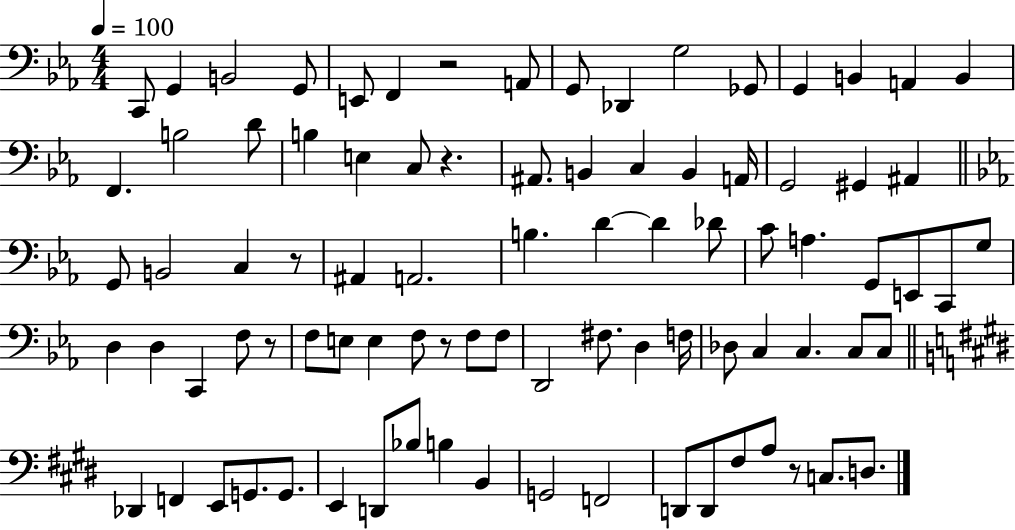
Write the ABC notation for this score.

X:1
T:
M:4/4
L:1/8
Q:1/4=100
K:Eb clef=bass
C,, G,,2 =B,,4 G,, | =E,, F,,2 z4 =A,, | G,, _D,,2 G,4 _G,, | G,,2 =B,,2 =A,,2 =B,,2 |
F,,3 =B,4 D | =B,2 =E,2 C, z3 | ^A,,3/2 =B,,2 C,2 =B,,2 =A,,/2 | G,,4 ^G,,2 ^A,,2 ||
K:Eb clef=bass
G,, =B,,4 C,2 z | ^A,,2 =A,,6 | =B,3 D2- D2 _D | C =A,3 G,, =E,, C,, G, |
D,2 D,2 C,,2 F, z | F, =E, =E,2 F, z F, F, | D,,4 ^F,3/2 D,2 =F,/2 | _D, C,2 C,3 C, C, ||
K:E clef=bass
_D,,2 =F,,2 E,, =G,,3/2 =G,,3/2 | E,,2 =D,, _B, =B,2 =B,,2 | =G,,4 =F,,4 | =D,, =D,, F, A, z =C,3/2 =D,3/2 |]